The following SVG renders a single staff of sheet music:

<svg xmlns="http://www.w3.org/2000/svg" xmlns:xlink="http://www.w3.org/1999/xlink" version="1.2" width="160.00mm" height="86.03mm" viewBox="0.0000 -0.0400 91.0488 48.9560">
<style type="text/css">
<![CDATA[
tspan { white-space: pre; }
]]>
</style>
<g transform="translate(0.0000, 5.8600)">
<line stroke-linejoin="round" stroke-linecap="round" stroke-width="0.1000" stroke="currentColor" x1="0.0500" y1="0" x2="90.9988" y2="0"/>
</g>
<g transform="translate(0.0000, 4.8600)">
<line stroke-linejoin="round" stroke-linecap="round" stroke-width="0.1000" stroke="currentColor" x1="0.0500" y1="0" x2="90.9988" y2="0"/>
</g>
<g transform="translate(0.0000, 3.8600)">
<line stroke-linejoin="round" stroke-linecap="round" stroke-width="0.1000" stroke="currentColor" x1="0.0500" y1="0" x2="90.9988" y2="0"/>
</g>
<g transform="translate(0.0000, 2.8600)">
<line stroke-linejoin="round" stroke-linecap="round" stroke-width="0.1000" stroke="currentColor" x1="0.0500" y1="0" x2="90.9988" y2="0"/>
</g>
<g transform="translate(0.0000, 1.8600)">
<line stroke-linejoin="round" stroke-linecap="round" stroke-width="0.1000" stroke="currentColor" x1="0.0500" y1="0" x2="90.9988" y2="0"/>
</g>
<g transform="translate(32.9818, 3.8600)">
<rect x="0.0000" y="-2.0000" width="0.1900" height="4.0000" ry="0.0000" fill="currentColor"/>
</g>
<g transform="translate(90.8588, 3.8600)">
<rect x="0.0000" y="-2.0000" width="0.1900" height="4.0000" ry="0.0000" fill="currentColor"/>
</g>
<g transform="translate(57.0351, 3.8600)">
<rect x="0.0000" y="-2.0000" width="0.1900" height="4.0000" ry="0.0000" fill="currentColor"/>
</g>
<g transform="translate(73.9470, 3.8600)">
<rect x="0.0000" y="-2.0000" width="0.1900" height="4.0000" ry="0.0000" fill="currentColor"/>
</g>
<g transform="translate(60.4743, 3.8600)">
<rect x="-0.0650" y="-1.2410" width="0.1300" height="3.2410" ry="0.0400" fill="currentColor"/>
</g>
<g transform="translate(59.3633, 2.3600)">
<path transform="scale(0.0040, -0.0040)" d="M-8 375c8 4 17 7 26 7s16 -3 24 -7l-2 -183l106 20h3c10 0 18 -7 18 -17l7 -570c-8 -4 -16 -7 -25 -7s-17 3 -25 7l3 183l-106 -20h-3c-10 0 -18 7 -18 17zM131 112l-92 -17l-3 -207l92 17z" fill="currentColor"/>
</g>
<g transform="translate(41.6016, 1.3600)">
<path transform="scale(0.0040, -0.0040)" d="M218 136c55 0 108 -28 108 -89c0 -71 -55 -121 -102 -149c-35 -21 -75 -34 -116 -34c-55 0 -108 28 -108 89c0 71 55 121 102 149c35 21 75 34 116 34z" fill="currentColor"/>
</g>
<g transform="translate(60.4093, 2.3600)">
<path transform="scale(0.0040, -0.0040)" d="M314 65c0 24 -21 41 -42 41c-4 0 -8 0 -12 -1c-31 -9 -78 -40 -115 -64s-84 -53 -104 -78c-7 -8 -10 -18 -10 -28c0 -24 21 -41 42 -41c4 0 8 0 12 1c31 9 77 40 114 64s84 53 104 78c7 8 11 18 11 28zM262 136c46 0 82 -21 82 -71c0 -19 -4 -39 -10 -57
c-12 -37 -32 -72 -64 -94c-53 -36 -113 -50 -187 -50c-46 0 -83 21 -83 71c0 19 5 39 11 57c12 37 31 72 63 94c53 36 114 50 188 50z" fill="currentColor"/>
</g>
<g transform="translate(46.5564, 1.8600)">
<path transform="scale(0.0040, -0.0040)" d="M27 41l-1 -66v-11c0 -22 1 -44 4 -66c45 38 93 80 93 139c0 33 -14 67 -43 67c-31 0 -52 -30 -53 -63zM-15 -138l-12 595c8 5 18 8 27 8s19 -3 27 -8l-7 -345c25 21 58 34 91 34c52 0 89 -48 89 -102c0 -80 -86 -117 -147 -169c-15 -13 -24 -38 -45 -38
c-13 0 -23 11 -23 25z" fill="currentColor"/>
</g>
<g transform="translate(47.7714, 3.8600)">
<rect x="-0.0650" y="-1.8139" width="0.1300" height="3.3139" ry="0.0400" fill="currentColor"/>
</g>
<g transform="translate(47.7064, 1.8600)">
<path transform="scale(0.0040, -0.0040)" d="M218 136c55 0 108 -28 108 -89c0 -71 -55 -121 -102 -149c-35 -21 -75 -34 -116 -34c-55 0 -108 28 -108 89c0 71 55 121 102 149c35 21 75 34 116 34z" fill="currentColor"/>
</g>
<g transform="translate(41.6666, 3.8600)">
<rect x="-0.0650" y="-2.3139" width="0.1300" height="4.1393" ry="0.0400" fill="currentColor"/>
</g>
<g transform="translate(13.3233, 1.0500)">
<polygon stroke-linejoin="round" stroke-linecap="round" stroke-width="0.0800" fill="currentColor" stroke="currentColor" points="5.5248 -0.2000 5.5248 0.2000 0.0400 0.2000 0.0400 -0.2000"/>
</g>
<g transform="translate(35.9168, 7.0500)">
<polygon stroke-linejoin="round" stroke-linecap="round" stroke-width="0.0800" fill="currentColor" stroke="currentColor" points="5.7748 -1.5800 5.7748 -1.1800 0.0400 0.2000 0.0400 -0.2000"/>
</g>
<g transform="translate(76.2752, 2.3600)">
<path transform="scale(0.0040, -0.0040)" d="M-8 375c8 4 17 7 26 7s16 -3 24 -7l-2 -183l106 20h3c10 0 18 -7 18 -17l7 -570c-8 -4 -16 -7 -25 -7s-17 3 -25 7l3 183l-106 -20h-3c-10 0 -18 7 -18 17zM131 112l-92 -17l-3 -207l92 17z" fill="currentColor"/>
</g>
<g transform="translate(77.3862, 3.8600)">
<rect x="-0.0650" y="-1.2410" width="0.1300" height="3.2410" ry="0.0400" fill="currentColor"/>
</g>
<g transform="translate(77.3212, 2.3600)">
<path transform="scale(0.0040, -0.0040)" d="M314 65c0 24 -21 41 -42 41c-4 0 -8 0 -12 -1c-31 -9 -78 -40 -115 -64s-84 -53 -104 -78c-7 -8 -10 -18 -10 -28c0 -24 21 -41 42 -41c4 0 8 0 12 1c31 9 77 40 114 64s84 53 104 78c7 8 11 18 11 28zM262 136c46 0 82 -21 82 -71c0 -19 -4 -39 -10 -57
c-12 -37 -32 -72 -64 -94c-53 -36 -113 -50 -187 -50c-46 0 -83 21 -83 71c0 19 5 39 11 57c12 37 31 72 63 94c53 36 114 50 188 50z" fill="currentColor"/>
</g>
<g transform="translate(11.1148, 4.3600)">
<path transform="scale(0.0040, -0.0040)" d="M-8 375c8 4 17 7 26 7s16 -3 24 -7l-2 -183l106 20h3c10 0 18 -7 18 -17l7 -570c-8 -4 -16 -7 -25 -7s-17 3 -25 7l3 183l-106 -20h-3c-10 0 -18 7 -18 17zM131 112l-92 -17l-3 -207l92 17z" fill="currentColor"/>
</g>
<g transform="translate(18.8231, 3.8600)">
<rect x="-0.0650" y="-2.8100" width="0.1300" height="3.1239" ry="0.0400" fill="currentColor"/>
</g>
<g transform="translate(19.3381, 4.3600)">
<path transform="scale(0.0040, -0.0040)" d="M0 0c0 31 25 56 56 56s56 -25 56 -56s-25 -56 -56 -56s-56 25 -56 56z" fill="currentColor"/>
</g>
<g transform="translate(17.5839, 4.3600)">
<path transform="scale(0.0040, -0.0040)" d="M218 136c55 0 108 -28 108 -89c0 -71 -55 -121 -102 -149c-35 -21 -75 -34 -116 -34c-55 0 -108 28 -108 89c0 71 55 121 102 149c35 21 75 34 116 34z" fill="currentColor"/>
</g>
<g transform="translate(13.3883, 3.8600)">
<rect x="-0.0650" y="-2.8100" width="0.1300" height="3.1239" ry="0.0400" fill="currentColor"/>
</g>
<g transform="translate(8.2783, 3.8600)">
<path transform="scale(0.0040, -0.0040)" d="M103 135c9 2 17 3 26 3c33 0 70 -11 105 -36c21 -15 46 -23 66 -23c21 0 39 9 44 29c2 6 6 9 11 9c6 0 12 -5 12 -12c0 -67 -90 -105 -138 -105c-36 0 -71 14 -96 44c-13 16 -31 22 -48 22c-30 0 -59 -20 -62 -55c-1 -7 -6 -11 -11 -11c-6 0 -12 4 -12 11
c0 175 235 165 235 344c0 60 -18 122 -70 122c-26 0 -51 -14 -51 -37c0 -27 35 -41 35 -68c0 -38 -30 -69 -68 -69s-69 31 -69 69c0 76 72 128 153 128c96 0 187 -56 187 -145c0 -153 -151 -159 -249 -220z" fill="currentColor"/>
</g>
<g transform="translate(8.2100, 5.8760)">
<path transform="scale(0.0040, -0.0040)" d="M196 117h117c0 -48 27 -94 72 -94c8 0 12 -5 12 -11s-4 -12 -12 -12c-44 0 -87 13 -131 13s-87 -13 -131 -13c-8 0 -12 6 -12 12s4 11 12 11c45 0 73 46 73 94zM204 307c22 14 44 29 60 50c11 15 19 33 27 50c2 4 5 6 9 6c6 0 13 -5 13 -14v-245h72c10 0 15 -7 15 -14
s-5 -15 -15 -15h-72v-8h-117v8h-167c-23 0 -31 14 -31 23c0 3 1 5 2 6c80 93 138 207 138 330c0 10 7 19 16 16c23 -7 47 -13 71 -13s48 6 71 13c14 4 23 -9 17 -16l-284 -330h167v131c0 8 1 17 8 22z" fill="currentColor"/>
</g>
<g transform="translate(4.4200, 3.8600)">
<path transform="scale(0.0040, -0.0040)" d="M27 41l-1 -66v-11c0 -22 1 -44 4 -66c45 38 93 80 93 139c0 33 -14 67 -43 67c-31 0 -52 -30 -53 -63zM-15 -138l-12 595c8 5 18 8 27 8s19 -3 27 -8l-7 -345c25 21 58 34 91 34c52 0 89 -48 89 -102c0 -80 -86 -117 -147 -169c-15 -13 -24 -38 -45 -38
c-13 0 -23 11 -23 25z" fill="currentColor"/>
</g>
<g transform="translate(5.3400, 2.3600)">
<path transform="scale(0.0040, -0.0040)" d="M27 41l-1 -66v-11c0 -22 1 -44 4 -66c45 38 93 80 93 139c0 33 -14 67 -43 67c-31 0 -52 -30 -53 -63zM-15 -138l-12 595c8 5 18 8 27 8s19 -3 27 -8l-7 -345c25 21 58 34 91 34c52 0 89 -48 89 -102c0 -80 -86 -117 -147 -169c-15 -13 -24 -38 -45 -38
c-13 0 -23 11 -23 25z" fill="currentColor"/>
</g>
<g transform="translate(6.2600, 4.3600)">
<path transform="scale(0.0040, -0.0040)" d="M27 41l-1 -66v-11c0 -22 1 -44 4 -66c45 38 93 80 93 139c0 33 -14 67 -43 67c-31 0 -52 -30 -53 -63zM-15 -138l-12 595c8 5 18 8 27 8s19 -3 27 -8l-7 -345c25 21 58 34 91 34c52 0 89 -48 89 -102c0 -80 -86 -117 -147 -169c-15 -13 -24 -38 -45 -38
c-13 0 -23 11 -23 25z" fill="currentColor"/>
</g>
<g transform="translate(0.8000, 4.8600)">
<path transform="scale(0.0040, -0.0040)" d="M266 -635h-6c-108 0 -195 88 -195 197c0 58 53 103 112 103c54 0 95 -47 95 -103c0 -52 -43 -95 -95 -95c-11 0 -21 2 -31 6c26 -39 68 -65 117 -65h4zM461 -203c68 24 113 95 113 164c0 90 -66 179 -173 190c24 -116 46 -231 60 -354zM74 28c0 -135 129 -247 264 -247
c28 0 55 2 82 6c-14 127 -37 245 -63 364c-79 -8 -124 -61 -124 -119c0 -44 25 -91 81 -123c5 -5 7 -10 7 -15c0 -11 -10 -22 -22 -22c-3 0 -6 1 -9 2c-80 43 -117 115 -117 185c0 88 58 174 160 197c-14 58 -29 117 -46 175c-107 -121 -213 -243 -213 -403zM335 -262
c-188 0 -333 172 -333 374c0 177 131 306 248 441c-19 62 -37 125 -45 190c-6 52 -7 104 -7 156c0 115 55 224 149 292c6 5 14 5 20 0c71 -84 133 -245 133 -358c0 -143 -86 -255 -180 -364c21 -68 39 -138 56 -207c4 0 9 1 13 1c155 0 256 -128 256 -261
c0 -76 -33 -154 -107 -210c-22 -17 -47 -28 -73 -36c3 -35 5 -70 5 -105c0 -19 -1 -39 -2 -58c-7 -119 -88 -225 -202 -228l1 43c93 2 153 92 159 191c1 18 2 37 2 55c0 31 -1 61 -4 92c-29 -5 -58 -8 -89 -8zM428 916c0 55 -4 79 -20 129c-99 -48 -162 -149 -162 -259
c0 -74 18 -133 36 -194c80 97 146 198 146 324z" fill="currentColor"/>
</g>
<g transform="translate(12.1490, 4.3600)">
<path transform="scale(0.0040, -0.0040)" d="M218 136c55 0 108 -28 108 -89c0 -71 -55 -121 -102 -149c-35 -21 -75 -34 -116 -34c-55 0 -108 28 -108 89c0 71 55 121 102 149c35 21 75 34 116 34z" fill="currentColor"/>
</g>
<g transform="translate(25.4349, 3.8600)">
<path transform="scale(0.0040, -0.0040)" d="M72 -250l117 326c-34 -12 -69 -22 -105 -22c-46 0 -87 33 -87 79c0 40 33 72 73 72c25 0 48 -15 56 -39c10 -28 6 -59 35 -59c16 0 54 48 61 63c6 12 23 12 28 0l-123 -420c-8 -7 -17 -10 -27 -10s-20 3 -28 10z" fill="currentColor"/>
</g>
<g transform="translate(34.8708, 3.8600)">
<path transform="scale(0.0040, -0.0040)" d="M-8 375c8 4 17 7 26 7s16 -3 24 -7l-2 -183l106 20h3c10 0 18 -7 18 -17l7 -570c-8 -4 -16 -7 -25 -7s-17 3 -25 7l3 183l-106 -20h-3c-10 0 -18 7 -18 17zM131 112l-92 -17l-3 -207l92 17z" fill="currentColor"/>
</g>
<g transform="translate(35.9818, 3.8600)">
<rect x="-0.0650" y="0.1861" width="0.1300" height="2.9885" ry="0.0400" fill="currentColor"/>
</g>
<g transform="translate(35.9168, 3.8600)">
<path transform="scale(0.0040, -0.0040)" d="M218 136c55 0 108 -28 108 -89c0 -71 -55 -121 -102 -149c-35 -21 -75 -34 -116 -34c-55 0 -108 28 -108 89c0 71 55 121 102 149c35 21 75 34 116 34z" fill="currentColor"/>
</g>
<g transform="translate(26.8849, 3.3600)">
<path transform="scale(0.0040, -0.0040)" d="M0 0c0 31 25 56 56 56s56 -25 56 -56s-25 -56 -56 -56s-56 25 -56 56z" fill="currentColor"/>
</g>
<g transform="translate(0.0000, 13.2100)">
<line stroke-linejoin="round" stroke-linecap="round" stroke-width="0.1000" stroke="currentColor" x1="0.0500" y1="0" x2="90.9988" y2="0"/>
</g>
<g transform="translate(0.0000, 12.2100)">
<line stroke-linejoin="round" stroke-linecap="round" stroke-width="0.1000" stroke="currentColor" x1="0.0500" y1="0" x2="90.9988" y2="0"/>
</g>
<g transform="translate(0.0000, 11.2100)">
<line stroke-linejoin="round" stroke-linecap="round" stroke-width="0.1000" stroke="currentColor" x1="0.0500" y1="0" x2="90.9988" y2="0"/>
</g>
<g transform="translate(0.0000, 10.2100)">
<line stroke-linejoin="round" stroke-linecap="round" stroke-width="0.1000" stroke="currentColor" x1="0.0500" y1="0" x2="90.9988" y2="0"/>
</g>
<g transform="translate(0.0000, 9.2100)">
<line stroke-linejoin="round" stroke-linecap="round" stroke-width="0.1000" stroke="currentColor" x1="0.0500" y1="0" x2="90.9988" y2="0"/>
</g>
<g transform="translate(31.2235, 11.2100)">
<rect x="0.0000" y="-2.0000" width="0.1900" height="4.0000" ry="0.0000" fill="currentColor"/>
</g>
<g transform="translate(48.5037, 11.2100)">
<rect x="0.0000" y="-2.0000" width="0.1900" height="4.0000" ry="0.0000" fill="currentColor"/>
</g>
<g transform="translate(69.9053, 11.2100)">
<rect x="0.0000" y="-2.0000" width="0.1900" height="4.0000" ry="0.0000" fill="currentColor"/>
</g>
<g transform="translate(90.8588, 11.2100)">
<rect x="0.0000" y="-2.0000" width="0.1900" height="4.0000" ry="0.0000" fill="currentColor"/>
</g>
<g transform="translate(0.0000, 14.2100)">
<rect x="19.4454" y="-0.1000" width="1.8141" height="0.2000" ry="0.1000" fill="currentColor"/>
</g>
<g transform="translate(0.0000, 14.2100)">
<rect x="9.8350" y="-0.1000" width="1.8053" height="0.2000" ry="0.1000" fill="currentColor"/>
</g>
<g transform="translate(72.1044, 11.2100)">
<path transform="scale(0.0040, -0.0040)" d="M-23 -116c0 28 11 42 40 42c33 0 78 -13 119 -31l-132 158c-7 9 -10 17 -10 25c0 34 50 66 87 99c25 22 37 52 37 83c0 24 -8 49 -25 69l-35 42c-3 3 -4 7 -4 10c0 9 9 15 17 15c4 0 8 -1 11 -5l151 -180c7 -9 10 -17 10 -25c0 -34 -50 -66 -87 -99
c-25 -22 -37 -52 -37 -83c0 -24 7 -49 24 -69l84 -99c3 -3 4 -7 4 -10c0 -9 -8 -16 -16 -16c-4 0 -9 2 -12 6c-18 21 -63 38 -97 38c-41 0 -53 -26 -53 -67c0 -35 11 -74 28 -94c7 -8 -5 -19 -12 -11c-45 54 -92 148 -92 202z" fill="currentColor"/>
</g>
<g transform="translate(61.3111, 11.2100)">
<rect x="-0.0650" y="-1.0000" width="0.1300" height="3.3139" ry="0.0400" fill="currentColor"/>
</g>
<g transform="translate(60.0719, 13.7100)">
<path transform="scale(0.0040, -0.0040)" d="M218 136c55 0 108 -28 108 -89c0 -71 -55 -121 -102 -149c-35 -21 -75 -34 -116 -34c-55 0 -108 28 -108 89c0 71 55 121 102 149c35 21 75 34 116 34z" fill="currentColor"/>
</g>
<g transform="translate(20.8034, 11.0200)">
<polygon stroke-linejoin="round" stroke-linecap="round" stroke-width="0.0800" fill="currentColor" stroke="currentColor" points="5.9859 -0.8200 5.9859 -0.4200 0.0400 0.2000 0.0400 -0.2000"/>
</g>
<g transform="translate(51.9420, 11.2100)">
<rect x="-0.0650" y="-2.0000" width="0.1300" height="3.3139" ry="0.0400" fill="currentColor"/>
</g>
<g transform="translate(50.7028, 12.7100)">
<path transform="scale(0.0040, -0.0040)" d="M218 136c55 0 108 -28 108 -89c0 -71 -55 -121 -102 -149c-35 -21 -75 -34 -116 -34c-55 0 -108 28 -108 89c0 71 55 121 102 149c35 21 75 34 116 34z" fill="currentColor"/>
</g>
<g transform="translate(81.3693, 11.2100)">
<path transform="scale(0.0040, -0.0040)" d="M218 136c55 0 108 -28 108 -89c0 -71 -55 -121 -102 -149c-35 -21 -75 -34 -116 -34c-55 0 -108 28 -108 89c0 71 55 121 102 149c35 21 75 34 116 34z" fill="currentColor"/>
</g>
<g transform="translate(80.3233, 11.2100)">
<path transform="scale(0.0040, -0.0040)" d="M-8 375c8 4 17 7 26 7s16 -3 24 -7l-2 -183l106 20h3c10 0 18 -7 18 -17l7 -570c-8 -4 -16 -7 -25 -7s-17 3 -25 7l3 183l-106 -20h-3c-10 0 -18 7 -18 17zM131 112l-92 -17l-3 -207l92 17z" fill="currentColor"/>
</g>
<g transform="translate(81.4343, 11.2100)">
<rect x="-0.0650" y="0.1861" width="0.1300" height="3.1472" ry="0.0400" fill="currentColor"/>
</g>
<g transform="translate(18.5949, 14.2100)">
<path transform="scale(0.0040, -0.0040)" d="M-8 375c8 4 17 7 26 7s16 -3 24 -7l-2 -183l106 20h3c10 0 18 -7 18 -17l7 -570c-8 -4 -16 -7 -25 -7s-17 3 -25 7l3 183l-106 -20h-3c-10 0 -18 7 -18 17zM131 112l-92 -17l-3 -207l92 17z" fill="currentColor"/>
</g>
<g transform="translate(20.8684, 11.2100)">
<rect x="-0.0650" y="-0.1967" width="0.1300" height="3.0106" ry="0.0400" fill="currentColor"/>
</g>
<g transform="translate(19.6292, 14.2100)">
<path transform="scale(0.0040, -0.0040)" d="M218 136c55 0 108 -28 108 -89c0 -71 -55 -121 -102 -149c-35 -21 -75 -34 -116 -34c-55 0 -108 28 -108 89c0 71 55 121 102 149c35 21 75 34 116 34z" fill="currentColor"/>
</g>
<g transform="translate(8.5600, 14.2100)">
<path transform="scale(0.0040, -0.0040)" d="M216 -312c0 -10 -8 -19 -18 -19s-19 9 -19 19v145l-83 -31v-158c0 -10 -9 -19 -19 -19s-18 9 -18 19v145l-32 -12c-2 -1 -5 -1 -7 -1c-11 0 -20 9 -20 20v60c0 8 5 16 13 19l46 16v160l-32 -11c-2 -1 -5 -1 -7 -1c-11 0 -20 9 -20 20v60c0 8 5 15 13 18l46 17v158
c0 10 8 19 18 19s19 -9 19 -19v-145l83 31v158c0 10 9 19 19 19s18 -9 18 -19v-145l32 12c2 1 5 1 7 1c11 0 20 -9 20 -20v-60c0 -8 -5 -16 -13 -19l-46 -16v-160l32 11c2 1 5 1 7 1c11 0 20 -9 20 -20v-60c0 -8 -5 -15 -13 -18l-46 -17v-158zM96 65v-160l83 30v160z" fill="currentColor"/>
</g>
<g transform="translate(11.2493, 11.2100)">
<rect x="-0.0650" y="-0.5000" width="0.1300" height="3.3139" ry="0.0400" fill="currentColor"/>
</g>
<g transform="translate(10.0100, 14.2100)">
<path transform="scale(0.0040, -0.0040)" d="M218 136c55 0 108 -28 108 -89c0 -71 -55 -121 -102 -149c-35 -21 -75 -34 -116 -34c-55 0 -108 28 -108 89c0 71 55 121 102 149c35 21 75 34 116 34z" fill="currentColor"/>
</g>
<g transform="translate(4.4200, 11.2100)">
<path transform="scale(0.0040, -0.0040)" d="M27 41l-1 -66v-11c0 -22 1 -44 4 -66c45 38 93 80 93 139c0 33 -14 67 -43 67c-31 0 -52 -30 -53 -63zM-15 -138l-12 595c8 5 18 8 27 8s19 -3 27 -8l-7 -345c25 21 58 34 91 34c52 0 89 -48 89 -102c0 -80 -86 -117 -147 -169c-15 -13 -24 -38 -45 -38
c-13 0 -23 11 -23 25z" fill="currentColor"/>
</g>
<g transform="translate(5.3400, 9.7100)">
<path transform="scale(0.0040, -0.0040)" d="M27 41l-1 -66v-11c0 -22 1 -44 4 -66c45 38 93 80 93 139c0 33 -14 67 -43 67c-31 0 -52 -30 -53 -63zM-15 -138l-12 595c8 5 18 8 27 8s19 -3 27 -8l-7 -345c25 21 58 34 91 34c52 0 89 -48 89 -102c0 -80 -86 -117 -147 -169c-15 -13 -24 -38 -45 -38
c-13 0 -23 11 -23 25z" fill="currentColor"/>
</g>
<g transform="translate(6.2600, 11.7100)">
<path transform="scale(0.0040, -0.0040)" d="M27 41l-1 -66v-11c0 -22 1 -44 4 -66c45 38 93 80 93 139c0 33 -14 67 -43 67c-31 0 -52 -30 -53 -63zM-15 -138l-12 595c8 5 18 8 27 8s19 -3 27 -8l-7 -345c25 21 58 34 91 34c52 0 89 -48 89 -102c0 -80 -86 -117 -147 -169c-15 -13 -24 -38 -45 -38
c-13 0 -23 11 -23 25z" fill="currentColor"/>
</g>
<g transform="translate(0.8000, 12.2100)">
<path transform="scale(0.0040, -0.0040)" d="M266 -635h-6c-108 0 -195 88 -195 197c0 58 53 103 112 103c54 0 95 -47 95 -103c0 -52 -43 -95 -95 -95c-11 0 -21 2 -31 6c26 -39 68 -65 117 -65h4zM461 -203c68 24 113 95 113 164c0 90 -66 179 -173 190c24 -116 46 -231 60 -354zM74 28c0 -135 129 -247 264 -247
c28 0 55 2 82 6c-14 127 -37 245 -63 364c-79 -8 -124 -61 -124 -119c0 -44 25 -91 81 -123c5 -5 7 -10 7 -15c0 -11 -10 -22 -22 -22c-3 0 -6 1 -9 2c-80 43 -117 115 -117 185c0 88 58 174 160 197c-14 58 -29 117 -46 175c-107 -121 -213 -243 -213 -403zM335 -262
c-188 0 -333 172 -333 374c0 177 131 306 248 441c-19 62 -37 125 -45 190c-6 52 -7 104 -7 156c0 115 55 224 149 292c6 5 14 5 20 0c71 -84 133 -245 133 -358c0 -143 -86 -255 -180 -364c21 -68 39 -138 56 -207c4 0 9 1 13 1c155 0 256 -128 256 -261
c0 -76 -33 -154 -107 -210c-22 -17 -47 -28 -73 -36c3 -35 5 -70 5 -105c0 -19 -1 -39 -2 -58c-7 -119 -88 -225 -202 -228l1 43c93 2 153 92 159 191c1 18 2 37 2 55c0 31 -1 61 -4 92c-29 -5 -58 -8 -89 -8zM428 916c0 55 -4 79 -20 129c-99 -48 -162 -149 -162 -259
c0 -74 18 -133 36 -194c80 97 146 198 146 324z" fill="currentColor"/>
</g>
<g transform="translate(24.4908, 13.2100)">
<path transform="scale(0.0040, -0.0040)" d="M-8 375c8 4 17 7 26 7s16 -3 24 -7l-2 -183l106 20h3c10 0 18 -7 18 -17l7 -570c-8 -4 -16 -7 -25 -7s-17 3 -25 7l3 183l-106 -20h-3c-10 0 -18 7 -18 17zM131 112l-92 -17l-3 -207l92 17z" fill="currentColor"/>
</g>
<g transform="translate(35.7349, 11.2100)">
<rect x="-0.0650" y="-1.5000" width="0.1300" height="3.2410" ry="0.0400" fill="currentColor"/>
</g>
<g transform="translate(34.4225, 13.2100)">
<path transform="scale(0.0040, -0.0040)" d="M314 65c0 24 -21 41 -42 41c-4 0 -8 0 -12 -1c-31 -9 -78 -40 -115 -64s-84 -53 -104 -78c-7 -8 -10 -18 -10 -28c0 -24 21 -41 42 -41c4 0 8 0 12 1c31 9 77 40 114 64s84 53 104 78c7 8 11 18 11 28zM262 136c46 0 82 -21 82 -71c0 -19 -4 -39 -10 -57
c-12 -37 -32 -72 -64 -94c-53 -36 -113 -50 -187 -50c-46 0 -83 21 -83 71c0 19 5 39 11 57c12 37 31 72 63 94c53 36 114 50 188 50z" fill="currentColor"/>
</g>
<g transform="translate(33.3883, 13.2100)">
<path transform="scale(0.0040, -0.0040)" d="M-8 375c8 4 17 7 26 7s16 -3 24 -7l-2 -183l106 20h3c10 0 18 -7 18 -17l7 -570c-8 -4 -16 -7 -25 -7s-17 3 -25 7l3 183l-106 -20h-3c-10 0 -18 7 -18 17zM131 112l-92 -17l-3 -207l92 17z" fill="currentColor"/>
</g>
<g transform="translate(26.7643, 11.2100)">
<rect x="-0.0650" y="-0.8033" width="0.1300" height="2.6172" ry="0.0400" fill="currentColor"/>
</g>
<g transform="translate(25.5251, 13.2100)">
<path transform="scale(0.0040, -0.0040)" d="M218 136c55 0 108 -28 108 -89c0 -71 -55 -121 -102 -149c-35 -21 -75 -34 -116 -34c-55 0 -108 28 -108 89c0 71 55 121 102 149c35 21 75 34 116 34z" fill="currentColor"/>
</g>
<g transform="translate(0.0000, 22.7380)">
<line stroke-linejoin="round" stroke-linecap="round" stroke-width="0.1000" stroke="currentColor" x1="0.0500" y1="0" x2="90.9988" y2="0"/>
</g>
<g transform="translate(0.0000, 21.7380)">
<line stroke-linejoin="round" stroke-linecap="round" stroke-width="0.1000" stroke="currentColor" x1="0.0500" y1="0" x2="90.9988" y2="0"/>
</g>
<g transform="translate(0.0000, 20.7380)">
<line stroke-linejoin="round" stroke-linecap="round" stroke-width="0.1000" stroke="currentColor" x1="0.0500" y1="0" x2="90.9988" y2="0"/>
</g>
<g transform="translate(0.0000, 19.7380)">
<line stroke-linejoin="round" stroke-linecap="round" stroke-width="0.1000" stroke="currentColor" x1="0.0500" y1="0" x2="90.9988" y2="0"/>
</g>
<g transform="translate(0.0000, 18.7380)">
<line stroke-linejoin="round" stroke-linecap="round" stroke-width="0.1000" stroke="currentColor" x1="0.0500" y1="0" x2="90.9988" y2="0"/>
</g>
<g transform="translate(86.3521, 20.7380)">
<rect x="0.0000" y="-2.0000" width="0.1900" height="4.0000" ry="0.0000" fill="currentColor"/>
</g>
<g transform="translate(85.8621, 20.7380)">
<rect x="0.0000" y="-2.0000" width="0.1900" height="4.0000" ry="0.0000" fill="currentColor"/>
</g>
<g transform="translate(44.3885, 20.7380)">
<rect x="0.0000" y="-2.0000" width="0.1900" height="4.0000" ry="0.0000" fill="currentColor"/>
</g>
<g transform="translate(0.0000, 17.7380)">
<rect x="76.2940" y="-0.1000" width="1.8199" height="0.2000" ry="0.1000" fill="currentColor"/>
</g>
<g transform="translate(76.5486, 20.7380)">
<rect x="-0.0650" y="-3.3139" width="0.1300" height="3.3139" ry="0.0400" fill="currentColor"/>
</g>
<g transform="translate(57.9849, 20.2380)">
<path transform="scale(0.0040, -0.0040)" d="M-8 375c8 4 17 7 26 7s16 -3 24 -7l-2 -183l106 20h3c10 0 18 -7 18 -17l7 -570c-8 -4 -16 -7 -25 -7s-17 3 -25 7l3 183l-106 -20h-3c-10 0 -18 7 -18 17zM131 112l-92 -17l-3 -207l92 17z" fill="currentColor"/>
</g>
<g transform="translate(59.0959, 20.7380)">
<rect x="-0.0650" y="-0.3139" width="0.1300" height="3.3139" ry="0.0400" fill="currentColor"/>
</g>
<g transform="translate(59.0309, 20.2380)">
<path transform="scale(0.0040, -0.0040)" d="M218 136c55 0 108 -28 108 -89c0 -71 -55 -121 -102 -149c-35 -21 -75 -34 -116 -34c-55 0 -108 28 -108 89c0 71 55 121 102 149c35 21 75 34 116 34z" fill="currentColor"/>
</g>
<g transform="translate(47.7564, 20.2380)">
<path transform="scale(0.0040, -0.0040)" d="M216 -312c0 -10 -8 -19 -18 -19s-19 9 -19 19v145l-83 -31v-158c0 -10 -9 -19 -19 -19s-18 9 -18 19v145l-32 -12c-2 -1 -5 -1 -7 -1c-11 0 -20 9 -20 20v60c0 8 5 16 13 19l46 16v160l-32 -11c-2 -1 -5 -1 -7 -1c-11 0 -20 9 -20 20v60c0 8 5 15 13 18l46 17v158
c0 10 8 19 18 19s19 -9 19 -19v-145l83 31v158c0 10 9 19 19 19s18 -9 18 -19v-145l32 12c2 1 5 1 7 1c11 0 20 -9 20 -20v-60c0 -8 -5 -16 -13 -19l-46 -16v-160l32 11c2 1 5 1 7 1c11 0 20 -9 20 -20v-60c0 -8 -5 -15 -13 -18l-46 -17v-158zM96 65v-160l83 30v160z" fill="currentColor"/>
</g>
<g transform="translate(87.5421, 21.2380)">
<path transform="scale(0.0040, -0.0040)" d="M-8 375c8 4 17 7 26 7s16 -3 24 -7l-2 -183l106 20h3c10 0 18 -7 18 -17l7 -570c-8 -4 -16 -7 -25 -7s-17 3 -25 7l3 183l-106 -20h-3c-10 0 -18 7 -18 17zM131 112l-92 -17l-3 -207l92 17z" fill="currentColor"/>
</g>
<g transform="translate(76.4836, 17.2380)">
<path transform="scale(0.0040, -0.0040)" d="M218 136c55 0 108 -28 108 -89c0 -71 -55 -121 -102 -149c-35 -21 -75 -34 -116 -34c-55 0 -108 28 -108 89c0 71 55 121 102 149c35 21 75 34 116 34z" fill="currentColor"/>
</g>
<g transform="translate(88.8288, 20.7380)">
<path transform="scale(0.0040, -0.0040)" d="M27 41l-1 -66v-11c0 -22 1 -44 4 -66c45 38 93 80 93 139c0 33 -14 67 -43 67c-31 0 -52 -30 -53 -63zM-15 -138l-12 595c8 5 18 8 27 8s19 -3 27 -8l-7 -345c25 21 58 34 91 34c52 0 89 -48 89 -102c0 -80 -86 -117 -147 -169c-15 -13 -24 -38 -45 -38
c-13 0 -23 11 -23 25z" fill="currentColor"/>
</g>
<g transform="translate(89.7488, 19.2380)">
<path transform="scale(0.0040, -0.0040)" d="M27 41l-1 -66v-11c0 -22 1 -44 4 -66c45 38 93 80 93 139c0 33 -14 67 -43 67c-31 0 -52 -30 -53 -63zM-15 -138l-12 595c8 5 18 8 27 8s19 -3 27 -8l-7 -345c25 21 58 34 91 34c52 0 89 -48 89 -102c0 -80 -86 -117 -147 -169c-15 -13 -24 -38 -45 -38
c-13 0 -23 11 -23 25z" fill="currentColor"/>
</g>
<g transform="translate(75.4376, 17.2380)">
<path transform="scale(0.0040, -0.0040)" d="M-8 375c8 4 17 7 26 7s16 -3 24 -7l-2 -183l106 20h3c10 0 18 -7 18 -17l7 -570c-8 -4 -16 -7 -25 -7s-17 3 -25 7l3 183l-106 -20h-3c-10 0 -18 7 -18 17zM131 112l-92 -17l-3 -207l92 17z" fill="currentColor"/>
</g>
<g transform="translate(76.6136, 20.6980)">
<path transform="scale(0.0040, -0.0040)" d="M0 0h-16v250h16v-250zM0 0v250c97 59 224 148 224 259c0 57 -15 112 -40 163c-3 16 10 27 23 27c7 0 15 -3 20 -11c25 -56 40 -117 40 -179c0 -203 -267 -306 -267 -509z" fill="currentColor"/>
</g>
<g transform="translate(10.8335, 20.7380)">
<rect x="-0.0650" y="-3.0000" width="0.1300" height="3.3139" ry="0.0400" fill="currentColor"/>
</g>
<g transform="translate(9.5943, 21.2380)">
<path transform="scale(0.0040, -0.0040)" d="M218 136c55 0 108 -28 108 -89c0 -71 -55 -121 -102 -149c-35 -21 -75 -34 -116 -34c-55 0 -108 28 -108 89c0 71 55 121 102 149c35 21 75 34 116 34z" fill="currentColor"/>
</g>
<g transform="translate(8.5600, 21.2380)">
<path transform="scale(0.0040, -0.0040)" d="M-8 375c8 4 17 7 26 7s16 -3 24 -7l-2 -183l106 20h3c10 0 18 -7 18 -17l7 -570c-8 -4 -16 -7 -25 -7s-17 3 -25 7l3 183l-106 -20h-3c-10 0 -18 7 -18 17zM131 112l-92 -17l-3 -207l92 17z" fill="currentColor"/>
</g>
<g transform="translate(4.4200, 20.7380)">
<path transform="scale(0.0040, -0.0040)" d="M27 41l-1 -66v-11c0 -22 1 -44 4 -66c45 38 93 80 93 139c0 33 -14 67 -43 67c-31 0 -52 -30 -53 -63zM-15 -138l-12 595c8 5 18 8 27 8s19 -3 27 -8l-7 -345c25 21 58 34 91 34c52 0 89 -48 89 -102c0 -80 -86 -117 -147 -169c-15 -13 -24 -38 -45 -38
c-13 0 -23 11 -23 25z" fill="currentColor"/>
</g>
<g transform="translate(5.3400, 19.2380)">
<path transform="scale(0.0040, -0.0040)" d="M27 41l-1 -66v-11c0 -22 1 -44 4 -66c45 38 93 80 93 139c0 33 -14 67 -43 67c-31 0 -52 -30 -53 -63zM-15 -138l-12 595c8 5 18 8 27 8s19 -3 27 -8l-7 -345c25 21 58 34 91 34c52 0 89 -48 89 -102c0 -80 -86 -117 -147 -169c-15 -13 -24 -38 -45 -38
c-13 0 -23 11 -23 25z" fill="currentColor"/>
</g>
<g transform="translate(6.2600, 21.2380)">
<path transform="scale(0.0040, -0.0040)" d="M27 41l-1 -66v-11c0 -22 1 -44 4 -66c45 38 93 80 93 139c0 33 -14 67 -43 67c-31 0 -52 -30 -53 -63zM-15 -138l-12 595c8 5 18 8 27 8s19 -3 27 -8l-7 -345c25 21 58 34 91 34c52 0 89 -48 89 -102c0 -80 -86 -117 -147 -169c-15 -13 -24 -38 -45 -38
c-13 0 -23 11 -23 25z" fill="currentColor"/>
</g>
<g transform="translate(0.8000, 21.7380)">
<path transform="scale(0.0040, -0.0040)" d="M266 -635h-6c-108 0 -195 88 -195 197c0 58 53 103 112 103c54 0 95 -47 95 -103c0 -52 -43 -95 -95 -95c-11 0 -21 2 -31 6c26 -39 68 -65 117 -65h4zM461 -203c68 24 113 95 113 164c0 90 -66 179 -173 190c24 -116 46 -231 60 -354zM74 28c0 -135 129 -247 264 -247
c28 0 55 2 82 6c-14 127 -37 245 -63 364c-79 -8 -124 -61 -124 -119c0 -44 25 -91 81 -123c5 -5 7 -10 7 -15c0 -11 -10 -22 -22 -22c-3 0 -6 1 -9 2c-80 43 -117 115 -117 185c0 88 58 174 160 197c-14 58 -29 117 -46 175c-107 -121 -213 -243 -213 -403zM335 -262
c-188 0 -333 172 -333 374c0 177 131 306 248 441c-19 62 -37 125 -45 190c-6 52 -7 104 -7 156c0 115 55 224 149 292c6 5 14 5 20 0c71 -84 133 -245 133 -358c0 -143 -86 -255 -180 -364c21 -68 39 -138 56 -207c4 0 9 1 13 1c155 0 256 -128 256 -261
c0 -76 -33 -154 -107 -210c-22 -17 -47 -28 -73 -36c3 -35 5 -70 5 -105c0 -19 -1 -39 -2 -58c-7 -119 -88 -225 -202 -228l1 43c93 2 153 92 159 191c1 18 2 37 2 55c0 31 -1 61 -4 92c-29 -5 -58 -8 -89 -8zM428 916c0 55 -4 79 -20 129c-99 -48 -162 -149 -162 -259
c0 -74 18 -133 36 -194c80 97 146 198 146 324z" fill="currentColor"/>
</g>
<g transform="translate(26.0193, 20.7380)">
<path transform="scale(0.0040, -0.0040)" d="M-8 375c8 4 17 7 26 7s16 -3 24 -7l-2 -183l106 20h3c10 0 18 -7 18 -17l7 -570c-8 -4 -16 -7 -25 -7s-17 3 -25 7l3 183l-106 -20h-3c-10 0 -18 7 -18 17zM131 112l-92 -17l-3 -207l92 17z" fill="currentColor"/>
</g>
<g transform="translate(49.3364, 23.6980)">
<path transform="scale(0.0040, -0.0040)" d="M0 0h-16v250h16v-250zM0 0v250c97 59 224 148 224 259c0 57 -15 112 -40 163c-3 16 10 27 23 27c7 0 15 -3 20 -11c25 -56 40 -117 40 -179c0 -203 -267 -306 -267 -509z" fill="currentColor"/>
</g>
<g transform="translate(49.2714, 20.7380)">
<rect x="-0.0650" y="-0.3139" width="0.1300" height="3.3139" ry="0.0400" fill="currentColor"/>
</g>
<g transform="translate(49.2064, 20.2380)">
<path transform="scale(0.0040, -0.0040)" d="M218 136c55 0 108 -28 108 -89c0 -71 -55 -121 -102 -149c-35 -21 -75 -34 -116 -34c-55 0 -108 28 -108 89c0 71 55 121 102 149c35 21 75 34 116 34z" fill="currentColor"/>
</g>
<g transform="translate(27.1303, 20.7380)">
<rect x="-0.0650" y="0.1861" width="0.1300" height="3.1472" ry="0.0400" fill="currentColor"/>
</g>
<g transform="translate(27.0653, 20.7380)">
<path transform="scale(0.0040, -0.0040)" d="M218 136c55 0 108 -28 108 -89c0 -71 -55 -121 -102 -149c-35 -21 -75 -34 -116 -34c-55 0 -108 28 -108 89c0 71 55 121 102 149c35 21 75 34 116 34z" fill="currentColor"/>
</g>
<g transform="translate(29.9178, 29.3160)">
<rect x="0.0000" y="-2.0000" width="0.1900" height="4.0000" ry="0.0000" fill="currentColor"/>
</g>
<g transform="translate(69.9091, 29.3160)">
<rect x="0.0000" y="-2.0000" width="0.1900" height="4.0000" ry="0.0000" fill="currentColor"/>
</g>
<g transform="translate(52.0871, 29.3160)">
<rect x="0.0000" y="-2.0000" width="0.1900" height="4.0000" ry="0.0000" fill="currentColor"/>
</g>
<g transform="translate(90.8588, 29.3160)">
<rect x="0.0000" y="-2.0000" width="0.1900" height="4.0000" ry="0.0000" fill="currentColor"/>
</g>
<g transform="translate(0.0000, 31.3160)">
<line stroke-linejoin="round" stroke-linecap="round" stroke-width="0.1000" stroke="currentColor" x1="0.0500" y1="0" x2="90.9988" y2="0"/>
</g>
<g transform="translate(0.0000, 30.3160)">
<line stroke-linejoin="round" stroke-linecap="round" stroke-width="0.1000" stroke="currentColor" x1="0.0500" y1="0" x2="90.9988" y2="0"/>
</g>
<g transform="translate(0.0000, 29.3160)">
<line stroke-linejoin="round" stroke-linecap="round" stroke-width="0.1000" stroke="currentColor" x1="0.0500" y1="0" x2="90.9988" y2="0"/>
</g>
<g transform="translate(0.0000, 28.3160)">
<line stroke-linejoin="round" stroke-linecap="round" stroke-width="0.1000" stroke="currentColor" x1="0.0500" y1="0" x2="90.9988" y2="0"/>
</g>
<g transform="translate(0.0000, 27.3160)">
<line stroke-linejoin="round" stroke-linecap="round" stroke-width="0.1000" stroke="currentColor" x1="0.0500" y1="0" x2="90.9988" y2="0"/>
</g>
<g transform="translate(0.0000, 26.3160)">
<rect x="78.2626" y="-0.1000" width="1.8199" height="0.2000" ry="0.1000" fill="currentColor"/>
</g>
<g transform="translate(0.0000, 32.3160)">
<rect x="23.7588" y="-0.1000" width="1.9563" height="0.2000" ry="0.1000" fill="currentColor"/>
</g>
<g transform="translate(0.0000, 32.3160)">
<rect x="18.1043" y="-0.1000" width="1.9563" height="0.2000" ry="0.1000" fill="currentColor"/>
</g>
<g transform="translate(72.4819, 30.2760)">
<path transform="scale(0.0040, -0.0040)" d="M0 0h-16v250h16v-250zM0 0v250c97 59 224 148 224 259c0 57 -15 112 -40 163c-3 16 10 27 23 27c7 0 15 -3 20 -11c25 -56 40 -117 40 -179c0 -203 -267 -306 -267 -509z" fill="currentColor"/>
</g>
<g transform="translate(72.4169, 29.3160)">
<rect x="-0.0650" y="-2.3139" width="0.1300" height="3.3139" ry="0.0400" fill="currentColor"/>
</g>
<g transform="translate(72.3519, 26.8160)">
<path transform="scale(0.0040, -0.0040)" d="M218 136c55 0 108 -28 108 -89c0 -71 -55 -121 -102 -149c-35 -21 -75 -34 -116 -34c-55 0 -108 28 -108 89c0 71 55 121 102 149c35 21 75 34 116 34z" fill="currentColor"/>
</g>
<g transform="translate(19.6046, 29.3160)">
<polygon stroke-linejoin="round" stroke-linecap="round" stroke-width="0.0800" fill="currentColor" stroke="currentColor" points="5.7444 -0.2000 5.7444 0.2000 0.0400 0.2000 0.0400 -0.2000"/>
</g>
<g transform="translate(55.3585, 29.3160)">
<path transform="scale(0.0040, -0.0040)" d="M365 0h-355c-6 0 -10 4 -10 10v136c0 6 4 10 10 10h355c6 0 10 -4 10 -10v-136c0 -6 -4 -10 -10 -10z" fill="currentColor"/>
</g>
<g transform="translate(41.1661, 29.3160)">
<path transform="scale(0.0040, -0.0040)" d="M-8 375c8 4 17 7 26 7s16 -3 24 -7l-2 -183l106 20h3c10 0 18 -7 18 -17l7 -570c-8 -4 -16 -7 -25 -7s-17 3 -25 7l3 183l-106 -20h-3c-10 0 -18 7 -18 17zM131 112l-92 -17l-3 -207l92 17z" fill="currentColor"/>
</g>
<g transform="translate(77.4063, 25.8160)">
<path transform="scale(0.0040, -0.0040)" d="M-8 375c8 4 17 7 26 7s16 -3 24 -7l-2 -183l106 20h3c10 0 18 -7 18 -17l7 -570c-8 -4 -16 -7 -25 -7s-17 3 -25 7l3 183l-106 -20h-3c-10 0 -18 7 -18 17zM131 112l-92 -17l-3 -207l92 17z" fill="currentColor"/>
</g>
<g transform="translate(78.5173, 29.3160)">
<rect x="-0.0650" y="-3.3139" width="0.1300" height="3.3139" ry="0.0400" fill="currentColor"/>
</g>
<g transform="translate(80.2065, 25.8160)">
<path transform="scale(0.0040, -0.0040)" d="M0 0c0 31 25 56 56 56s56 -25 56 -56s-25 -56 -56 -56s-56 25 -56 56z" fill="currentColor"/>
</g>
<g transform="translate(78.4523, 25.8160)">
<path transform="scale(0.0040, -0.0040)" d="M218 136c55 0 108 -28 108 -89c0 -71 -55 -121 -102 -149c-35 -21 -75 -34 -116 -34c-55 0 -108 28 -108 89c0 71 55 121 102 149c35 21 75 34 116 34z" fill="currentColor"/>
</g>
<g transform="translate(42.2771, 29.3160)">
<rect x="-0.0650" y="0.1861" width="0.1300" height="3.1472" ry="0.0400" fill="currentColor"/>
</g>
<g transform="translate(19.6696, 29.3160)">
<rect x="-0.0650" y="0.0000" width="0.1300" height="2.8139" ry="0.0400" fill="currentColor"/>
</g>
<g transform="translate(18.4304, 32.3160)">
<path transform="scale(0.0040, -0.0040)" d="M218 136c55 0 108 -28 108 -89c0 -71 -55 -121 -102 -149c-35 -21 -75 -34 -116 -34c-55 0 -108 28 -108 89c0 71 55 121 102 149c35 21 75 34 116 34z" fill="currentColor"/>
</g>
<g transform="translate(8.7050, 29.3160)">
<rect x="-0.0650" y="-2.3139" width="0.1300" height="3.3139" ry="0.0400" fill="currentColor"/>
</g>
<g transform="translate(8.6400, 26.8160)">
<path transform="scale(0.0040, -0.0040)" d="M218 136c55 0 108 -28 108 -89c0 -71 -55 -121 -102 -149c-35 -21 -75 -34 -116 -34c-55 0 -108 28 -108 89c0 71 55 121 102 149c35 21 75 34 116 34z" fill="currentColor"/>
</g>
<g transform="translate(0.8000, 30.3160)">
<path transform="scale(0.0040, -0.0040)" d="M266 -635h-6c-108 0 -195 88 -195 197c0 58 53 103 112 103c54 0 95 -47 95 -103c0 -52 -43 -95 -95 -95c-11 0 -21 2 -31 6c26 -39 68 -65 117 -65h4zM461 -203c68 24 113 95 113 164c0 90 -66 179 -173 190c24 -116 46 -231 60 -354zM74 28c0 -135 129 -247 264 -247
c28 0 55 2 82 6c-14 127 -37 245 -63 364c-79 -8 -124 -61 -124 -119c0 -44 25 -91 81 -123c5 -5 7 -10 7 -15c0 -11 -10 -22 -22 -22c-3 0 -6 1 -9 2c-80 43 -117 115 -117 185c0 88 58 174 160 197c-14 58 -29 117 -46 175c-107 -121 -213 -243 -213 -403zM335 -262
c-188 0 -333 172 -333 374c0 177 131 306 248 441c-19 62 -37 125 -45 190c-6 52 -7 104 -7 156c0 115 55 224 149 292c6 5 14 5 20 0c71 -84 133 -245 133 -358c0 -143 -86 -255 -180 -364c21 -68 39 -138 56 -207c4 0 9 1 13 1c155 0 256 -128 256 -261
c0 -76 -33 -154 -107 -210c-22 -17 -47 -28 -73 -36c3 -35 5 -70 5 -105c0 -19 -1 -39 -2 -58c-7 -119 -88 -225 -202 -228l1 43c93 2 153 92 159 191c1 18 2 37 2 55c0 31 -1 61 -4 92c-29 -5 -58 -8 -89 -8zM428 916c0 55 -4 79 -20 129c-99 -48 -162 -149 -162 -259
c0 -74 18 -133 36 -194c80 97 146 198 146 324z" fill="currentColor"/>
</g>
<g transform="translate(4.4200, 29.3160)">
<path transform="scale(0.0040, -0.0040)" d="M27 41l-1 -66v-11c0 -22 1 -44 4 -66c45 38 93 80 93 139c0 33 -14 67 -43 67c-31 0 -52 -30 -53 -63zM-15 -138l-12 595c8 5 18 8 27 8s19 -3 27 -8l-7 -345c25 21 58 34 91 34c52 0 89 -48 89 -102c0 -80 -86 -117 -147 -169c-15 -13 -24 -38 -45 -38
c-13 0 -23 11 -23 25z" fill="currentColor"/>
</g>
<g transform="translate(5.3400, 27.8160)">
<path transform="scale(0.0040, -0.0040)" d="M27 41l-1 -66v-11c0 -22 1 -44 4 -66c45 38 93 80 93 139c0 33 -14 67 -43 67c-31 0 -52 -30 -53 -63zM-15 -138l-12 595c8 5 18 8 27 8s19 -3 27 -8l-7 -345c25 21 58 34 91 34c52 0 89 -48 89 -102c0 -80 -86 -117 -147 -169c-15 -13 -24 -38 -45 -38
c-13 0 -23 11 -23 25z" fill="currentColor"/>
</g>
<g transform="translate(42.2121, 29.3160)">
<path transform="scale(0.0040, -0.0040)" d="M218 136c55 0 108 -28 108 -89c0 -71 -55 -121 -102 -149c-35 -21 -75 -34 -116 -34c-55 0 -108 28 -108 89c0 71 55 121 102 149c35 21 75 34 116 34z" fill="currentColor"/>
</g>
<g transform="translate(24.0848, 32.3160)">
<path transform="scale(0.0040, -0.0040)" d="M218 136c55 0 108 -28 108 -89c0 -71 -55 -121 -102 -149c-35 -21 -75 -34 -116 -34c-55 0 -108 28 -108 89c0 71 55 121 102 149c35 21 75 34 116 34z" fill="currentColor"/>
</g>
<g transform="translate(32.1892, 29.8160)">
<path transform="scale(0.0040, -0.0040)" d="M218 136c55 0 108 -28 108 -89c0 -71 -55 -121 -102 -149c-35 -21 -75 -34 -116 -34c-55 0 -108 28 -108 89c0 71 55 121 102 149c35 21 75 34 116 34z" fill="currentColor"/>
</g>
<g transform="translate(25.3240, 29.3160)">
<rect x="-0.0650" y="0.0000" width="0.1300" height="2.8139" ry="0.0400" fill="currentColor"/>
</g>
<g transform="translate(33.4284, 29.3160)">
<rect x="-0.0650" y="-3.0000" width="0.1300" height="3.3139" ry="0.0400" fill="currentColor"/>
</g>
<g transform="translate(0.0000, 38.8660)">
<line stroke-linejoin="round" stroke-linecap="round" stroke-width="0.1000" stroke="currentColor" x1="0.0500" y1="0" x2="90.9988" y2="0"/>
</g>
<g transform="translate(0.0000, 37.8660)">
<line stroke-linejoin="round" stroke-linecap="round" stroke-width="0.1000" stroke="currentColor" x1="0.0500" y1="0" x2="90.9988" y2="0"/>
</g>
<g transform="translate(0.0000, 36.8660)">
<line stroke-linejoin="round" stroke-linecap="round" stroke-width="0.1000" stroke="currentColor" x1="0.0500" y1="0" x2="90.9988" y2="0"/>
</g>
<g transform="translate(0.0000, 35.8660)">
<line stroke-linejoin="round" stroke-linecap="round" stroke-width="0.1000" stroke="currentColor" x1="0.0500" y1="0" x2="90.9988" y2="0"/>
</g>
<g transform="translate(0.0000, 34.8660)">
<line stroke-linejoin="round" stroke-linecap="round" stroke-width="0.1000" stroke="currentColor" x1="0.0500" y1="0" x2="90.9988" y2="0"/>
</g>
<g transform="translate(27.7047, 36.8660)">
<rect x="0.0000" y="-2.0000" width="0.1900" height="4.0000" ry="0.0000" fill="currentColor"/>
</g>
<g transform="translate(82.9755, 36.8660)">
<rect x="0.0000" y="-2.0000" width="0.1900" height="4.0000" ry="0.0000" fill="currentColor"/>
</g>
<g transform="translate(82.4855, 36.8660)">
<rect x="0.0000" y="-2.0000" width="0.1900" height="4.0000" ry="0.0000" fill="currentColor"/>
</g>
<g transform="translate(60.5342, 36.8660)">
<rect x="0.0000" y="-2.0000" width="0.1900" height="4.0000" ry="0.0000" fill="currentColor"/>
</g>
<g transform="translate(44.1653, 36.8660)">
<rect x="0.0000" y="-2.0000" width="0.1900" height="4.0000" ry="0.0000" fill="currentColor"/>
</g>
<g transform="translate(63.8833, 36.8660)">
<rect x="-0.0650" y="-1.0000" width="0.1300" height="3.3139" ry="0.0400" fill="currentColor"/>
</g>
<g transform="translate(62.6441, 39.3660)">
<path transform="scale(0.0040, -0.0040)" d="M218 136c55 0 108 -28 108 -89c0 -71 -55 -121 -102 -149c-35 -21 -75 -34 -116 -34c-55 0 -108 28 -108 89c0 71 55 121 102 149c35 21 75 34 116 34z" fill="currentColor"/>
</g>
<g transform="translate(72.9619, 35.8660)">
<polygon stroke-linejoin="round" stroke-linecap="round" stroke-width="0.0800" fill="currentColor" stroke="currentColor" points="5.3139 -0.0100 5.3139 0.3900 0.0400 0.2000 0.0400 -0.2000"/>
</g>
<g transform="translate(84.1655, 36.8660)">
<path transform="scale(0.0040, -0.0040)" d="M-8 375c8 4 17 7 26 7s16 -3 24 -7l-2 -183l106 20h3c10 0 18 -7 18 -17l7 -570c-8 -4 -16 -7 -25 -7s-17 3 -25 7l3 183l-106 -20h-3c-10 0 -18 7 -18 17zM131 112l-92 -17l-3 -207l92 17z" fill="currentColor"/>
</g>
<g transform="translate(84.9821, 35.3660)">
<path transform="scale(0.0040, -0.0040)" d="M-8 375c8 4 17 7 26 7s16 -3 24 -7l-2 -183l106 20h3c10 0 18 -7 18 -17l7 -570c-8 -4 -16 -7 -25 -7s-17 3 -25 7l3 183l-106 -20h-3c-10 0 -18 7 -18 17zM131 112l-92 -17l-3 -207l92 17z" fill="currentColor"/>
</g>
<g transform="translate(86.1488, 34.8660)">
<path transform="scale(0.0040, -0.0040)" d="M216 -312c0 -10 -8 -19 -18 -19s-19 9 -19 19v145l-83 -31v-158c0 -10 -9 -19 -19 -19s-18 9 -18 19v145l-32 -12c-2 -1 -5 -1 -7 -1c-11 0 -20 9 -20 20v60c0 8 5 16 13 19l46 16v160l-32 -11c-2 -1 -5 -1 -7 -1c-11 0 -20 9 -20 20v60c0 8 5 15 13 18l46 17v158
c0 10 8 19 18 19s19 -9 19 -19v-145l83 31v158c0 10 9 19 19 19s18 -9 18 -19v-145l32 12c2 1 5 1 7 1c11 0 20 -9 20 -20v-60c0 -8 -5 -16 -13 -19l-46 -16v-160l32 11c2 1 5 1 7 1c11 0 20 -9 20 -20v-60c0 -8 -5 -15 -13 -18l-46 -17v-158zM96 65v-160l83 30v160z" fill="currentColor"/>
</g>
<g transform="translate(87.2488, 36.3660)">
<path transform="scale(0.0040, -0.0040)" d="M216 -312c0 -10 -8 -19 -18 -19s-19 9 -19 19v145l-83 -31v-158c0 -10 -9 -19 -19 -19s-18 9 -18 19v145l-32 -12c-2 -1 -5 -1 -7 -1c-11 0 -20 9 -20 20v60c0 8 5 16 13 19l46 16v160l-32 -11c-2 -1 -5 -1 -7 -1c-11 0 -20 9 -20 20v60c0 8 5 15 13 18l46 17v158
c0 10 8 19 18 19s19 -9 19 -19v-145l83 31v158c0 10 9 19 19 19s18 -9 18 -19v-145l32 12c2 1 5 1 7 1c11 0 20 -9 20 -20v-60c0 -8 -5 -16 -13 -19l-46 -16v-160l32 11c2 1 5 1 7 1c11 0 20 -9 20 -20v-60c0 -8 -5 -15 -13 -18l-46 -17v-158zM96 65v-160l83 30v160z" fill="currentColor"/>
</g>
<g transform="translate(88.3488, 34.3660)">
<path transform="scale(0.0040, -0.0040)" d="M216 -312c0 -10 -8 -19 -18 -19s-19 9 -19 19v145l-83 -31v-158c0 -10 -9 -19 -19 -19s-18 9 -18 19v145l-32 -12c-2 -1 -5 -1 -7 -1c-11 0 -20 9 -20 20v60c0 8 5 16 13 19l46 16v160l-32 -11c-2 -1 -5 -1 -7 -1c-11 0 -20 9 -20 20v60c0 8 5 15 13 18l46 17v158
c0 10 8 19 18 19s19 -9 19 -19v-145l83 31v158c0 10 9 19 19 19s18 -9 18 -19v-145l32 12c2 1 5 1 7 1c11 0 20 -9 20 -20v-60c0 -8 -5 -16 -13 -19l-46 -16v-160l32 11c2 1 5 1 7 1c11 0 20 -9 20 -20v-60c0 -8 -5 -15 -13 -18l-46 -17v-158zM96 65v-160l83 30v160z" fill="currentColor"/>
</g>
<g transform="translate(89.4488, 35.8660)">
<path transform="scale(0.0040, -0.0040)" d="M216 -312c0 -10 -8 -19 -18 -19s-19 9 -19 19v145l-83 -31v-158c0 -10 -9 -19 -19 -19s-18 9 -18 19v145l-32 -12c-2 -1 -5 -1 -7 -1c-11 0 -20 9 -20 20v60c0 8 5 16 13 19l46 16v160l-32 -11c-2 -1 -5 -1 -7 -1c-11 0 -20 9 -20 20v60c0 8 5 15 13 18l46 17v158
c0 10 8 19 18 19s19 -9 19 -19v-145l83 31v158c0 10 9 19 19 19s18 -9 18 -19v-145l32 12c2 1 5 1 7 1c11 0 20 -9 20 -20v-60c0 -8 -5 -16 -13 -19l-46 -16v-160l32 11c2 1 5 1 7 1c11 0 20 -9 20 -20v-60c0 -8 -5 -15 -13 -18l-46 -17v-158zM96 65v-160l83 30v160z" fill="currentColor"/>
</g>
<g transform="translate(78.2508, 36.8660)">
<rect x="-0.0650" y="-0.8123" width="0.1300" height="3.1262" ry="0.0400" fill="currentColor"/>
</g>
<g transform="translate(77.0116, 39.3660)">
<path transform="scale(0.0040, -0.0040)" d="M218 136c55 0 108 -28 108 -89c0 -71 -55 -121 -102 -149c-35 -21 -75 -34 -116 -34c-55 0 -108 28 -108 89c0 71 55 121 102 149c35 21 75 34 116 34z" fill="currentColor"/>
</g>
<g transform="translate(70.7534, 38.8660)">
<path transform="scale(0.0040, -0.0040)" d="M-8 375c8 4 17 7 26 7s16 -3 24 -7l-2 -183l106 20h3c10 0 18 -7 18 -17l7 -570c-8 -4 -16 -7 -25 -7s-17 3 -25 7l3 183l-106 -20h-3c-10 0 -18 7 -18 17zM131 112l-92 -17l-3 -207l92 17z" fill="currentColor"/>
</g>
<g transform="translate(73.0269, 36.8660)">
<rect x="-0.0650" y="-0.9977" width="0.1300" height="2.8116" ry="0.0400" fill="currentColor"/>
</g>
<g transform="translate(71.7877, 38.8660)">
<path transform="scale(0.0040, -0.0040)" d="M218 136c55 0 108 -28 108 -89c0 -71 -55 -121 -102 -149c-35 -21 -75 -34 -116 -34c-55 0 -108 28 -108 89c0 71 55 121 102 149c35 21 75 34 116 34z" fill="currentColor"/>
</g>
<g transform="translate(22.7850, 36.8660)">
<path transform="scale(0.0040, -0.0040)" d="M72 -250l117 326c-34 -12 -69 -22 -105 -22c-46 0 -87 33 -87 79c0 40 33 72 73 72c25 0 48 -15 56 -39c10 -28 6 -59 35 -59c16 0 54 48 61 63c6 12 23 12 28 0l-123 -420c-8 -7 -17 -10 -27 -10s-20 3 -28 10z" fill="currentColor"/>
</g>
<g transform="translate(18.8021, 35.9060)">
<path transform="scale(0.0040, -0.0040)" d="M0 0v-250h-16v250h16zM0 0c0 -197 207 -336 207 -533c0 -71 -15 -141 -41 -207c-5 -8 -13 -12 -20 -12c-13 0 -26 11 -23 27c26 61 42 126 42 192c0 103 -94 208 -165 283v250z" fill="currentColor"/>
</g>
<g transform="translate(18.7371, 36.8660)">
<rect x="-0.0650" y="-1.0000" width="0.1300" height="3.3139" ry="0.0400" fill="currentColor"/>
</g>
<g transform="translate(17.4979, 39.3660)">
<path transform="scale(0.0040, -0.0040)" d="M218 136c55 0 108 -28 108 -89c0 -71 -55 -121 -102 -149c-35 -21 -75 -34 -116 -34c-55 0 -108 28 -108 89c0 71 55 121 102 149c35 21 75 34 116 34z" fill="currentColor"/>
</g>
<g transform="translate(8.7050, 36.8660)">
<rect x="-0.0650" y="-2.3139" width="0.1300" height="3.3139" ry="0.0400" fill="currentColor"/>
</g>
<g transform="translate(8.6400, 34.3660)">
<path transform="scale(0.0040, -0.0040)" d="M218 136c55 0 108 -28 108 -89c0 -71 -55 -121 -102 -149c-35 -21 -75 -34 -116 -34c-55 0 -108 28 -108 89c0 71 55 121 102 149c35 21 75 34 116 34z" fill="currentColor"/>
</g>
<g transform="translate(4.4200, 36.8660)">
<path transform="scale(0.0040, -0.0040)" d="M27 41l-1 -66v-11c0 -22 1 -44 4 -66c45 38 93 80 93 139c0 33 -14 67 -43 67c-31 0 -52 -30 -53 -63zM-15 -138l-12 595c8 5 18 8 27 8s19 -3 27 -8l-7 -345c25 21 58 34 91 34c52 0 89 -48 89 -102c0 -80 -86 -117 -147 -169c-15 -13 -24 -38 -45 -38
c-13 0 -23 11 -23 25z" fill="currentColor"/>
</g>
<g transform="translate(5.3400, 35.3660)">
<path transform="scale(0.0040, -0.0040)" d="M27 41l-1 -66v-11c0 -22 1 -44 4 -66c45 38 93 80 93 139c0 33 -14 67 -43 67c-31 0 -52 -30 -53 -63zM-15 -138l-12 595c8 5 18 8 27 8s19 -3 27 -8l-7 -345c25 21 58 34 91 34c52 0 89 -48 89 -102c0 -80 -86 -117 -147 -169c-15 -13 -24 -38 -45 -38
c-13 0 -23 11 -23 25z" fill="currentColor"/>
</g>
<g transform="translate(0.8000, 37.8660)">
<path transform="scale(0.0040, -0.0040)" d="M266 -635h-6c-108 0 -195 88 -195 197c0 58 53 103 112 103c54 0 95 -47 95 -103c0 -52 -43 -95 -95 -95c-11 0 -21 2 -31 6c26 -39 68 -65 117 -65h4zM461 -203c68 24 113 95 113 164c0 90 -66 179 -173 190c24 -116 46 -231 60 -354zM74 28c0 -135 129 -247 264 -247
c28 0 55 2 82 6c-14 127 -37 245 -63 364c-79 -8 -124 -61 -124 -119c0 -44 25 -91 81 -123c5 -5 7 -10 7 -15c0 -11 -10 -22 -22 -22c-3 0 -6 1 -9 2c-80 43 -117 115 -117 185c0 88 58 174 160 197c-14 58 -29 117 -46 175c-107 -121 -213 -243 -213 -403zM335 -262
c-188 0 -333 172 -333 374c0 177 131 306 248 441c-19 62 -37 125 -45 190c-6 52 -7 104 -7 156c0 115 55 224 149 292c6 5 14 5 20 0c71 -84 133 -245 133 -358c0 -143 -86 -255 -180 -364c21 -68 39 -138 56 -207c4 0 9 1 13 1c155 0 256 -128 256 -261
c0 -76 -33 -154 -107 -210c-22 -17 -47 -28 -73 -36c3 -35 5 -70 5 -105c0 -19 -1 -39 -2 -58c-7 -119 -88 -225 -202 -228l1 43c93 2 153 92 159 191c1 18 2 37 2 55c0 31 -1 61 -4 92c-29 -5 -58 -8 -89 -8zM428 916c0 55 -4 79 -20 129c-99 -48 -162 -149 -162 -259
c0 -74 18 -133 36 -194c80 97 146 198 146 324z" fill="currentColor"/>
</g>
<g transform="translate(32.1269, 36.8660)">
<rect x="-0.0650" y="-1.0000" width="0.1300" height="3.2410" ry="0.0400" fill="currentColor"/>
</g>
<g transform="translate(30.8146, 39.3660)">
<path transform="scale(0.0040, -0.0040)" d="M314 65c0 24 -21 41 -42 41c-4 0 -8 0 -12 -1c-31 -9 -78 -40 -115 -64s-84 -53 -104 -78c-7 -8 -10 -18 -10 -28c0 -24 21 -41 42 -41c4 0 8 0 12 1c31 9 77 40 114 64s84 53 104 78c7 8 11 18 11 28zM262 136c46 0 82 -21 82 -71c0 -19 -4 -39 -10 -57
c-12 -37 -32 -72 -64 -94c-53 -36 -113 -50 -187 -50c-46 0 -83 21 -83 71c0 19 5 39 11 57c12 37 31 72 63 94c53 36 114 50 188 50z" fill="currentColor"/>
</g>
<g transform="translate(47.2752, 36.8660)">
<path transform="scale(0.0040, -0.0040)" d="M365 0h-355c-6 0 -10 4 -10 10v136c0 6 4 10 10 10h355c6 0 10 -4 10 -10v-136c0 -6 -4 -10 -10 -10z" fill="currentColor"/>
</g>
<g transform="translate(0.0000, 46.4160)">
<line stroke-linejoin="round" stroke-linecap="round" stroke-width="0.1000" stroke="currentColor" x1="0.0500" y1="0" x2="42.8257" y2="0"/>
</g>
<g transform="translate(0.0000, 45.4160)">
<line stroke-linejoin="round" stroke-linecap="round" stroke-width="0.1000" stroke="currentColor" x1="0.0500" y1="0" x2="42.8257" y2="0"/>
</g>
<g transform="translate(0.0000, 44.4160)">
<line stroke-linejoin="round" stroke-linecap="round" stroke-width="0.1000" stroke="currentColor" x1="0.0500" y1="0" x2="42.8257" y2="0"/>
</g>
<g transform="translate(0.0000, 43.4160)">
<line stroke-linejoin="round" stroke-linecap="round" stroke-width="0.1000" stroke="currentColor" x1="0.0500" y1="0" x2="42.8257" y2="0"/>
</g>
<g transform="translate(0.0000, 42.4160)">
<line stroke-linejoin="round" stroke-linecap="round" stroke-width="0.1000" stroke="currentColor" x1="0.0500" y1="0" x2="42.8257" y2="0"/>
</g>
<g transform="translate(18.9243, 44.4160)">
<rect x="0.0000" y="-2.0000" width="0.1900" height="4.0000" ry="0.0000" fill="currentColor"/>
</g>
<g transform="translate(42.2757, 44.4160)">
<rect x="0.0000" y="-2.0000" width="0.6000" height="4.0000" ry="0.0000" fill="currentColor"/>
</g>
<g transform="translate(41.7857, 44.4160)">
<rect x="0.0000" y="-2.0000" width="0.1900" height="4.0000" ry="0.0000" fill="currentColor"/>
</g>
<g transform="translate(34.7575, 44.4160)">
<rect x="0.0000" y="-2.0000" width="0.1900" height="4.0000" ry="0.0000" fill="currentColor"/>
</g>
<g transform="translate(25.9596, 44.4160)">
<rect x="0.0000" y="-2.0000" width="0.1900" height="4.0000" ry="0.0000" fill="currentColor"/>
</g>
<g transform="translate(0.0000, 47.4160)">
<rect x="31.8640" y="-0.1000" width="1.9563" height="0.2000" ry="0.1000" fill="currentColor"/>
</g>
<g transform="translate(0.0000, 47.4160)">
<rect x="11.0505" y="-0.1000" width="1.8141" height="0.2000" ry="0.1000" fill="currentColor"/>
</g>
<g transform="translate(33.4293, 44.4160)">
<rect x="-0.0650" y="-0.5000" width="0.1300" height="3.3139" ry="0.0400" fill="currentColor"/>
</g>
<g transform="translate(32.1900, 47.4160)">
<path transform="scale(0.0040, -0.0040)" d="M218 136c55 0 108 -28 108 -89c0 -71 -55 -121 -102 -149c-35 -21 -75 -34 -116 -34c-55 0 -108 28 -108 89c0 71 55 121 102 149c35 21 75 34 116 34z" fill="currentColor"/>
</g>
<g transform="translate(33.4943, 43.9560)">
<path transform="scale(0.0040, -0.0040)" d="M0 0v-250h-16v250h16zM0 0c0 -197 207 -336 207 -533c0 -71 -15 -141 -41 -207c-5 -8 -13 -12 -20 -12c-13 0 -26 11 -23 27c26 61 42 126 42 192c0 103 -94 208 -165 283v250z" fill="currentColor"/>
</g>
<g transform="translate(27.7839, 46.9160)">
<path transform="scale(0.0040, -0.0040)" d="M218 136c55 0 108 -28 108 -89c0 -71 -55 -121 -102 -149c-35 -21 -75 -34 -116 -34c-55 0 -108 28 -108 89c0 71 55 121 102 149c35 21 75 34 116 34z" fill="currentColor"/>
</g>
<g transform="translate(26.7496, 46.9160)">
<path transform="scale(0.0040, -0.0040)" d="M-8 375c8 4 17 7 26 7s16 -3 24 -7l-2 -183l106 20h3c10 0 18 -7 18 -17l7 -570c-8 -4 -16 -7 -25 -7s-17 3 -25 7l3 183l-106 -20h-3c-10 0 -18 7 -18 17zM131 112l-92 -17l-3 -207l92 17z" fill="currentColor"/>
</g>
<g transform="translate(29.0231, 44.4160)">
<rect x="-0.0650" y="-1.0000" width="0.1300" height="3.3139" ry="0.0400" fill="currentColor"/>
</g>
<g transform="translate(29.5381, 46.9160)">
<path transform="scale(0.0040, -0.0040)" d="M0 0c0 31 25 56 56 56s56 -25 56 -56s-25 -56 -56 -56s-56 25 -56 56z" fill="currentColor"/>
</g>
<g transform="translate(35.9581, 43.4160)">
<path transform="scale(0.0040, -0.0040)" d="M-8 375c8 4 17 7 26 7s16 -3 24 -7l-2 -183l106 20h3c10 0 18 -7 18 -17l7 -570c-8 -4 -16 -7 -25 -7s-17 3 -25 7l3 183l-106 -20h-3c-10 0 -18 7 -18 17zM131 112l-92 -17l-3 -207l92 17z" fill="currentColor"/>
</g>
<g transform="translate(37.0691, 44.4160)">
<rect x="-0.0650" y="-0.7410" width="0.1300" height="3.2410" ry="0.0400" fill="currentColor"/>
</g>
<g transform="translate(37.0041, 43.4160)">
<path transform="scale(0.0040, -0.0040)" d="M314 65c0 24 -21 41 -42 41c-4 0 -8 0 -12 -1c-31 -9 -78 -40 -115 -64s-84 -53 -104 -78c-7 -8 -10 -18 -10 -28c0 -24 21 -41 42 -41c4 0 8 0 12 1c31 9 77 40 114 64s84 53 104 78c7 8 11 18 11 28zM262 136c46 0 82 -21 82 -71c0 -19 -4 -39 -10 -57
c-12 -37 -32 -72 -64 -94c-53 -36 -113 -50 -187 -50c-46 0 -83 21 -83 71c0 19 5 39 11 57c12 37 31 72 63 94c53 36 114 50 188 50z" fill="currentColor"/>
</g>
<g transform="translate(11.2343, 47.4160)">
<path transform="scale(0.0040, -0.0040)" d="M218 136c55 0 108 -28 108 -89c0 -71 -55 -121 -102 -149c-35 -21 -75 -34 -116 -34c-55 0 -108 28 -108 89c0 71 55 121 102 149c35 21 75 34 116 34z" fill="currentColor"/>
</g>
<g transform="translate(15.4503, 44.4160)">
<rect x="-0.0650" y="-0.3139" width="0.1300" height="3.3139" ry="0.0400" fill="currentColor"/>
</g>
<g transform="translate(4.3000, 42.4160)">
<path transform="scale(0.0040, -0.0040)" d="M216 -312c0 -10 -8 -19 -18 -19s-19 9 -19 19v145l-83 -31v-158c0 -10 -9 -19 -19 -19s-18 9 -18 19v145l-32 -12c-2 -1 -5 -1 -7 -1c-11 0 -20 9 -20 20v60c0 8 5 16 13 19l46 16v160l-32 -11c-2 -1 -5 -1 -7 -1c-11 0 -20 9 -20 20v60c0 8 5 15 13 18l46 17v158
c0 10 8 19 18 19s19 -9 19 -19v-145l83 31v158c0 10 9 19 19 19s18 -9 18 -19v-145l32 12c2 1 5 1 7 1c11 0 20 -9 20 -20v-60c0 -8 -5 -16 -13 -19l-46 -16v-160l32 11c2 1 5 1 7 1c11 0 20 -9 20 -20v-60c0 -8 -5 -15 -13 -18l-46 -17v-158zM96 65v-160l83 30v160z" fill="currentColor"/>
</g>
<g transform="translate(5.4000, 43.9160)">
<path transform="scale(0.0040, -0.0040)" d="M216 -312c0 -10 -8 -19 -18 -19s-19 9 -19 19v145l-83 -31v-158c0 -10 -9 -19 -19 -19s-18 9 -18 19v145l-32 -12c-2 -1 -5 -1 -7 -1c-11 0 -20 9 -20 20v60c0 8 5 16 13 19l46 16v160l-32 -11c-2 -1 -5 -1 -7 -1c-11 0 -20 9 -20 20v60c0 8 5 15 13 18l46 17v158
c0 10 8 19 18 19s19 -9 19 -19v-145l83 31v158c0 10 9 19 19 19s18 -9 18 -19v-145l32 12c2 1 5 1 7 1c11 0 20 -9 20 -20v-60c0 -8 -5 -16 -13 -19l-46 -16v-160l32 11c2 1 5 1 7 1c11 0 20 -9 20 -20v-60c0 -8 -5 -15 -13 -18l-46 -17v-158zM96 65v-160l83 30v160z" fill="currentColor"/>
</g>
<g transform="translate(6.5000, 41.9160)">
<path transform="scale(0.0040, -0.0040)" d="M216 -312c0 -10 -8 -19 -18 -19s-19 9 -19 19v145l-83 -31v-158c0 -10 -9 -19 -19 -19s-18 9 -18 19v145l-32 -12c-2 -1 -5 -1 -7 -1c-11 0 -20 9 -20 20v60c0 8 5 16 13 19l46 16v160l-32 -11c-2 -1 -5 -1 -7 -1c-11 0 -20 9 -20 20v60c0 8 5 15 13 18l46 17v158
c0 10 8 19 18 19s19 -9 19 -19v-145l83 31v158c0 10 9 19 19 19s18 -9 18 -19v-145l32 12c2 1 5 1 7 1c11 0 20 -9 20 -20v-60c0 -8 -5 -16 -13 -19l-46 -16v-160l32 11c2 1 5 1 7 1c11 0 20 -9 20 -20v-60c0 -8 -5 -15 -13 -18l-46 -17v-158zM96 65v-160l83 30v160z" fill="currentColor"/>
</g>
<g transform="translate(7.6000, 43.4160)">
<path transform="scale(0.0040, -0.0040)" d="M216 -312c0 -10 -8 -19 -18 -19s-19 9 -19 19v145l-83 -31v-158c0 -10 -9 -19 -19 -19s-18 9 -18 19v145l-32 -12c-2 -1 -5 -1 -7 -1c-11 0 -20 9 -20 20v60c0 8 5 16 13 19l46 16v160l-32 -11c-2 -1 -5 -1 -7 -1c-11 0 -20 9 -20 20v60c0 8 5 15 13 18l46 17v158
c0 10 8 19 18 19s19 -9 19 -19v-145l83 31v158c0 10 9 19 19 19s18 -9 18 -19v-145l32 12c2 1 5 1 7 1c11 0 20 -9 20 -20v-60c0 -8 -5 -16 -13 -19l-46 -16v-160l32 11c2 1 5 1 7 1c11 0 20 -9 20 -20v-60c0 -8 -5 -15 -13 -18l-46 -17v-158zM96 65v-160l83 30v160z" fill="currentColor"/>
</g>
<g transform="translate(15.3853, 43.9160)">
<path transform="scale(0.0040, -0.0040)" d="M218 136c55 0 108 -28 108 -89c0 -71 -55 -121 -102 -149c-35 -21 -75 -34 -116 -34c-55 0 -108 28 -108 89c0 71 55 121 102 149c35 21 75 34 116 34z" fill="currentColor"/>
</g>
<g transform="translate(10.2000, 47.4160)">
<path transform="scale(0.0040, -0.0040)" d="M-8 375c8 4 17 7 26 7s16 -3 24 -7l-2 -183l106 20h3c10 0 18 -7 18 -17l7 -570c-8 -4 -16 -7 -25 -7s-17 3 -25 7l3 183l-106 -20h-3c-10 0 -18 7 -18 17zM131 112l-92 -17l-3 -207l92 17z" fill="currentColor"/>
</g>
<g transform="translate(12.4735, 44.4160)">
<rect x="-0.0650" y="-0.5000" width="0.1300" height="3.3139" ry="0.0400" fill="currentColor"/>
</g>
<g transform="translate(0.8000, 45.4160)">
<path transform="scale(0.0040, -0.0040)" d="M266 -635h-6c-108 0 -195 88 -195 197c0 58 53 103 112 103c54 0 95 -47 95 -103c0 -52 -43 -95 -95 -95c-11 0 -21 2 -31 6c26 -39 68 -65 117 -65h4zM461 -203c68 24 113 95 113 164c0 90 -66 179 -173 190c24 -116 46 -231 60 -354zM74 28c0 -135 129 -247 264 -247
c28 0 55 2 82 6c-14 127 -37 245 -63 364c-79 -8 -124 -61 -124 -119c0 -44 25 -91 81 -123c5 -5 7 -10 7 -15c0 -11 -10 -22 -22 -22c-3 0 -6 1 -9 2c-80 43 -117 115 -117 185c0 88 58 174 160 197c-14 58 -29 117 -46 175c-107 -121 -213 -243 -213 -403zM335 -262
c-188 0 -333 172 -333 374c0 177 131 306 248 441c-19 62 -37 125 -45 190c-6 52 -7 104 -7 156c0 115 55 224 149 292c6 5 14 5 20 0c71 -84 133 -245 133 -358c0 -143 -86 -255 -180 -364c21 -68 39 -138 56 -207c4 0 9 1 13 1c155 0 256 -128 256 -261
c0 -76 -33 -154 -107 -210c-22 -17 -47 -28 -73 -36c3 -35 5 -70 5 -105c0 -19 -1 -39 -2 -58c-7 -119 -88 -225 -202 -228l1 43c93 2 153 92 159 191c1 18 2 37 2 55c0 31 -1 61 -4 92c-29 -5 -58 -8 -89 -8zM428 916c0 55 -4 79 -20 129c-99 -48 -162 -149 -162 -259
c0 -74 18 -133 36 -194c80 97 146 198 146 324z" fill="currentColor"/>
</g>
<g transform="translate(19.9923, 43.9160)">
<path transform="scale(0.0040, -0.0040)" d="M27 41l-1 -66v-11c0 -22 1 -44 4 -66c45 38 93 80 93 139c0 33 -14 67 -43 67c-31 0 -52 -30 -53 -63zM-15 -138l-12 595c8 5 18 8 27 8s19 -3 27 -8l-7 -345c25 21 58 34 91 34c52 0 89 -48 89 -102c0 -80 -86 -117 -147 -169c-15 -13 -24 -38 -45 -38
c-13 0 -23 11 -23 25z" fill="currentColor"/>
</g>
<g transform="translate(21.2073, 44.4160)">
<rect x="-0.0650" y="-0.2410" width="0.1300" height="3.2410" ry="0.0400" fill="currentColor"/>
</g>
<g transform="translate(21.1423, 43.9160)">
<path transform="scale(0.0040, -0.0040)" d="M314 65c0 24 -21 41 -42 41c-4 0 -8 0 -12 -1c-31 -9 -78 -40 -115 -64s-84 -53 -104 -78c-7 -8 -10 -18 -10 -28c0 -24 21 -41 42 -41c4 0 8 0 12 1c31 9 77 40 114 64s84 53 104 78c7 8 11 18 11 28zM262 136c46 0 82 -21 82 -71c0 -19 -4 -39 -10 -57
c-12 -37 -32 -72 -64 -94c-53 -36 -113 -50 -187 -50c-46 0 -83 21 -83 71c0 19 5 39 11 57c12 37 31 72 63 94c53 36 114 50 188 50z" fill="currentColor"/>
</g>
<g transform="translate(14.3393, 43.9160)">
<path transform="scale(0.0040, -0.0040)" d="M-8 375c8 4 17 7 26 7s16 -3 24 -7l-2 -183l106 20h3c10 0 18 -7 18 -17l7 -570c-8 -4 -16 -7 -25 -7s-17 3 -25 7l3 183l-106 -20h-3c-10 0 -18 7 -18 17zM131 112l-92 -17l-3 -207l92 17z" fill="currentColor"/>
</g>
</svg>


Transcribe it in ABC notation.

X:1
T:
M:2/4
L:1/8
K:Eb
=A =A3/2 z3/2 | =B g _f2 | =e4 | =e4 |
^C2 =C =E | =E4 | F2 D2 | z2 =B2 |
=A2 =B2 | ^c =c2 =b ||
K:Bb
g2 C C | A2 =B2 | z4 | g =b3 |
g2 D z | D4 | z4 | D2 =E D ||
K:E
=C2 =c2 | _c4 | =D3 C | =d4 |]